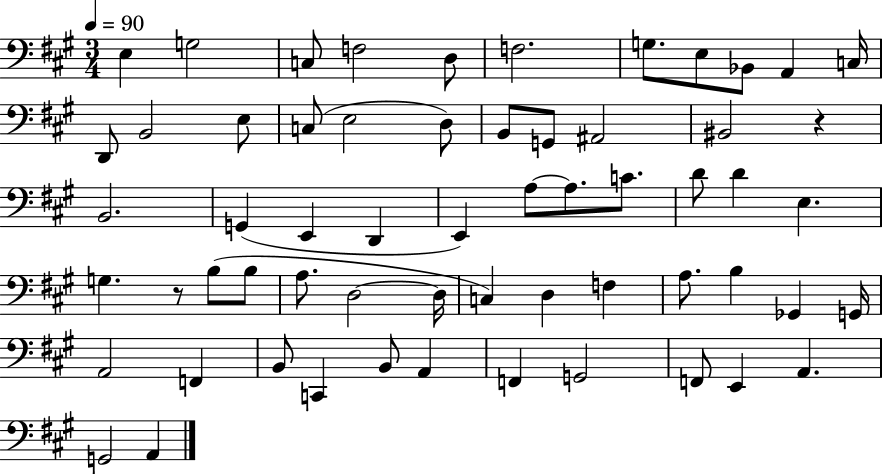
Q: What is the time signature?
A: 3/4